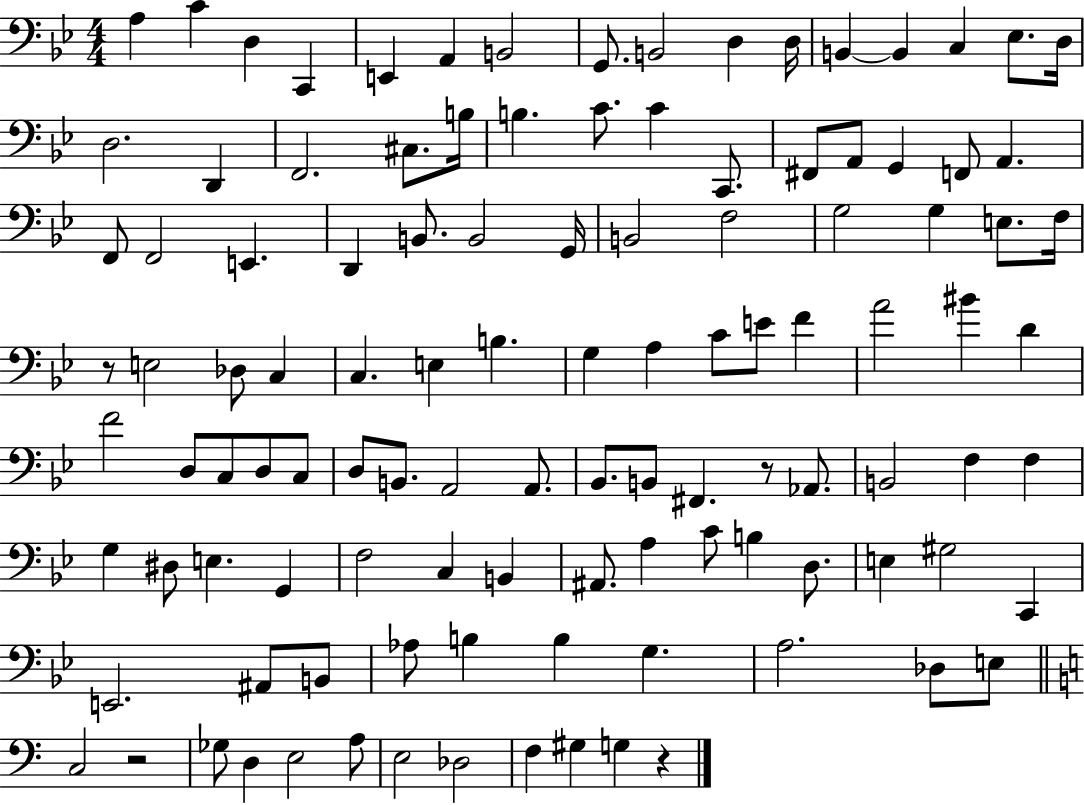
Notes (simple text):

A3/q C4/q D3/q C2/q E2/q A2/q B2/h G2/e. B2/h D3/q D3/s B2/q B2/q C3/q Eb3/e. D3/s D3/h. D2/q F2/h. C#3/e. B3/s B3/q. C4/e. C4/q C2/e. F#2/e A2/e G2/q F2/e A2/q. F2/e F2/h E2/q. D2/q B2/e. B2/h G2/s B2/h F3/h G3/h G3/q E3/e. F3/s R/e E3/h Db3/e C3/q C3/q. E3/q B3/q. G3/q A3/q C4/e E4/e F4/q A4/h B#4/q D4/q F4/h D3/e C3/e D3/e C3/e D3/e B2/e. A2/h A2/e. Bb2/e. B2/e F#2/q. R/e Ab2/e. B2/h F3/q F3/q G3/q D#3/e E3/q. G2/q F3/h C3/q B2/q A#2/e. A3/q C4/e B3/q D3/e. E3/q G#3/h C2/q E2/h. A#2/e B2/e Ab3/e B3/q B3/q G3/q. A3/h. Db3/e E3/e C3/h R/h Gb3/e D3/q E3/h A3/e E3/h Db3/h F3/q G#3/q G3/q R/q